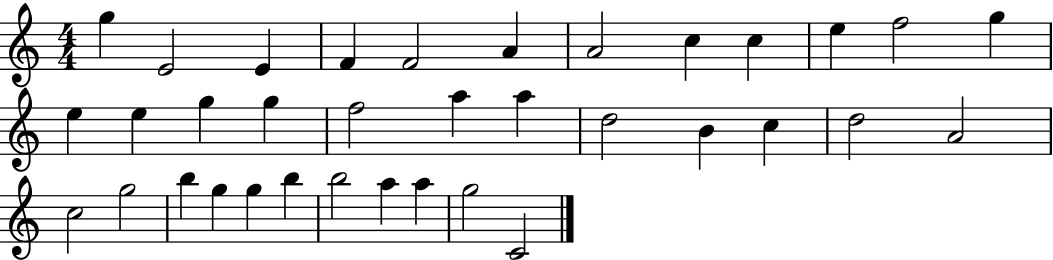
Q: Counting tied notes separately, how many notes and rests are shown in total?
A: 35